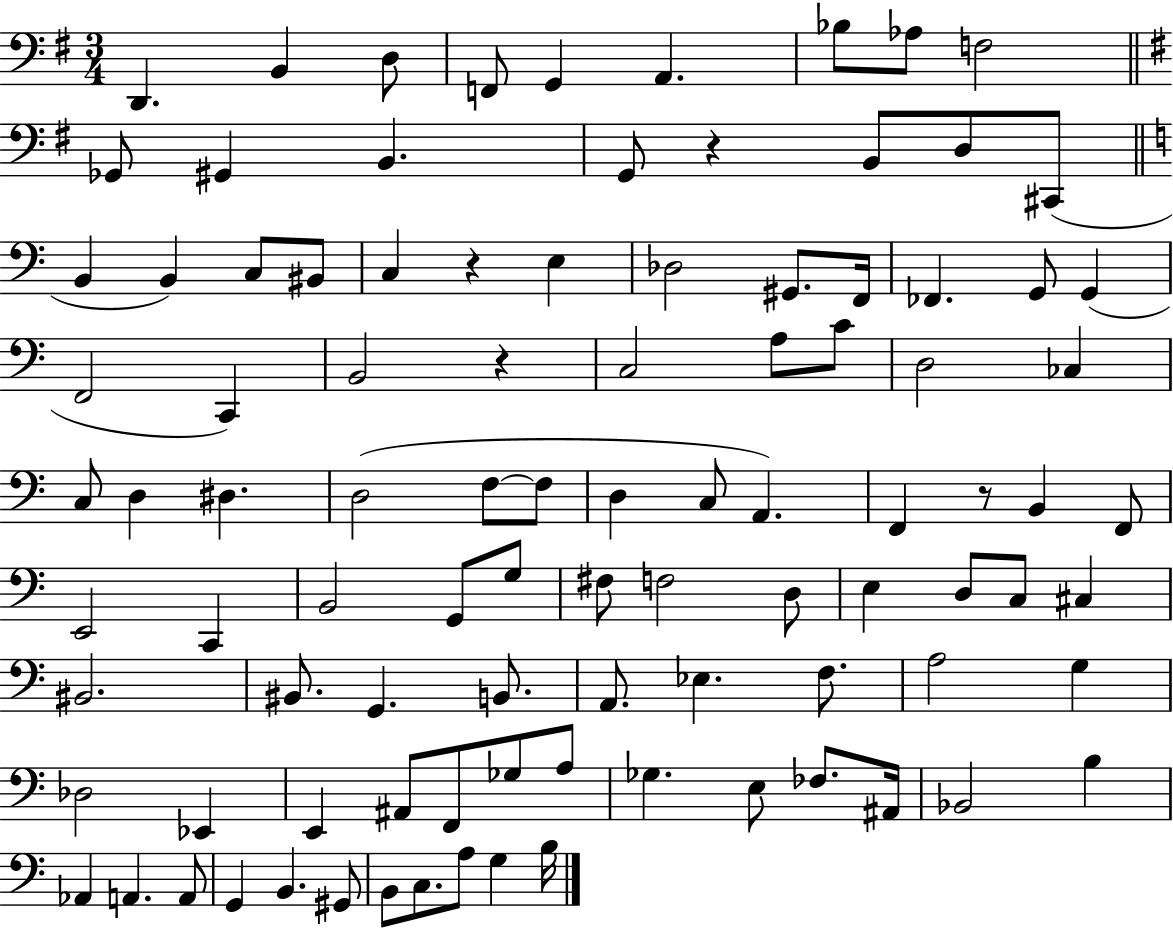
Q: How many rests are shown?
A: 4